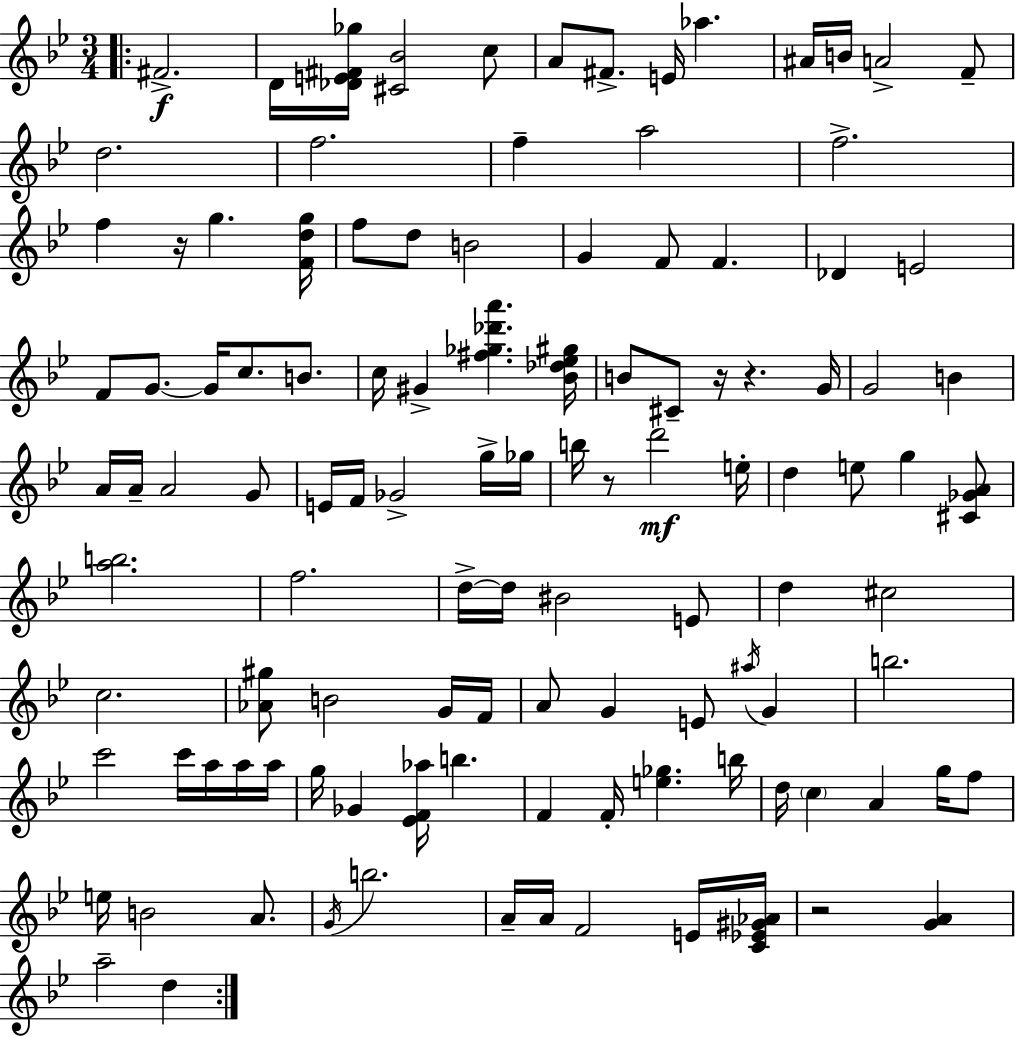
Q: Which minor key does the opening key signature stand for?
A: G minor